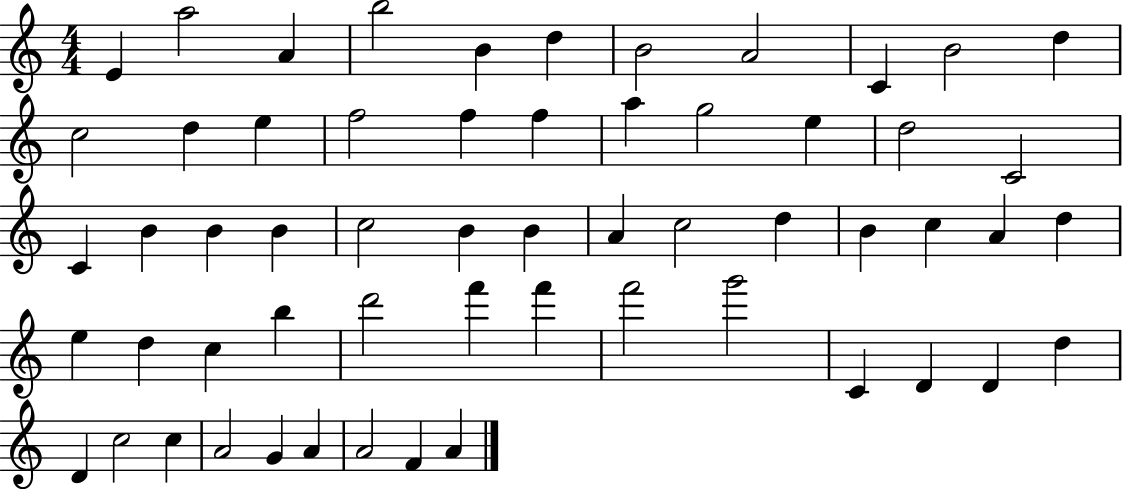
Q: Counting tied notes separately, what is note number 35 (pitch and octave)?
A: A4